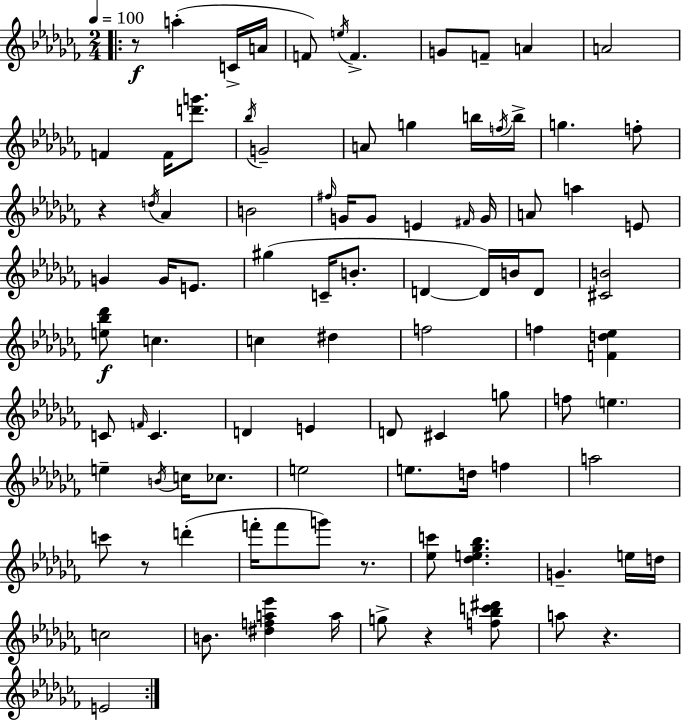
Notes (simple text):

R/e A5/q C4/s A4/s F4/e {E5/s} F4/q. G4/e F4/e A4/q A4/h F4/q F4/s [D6,G6]/e. {Bb5/s} G4/h A4/e G5/q B5/s {F5/s} B5/s G5/q. F5/e R/q {D5/s} Ab4/q B4/h {F#5/s} G4/s G4/e E4/q {F#4/s} G4/s A4/e A5/q E4/e G4/q G4/s E4/e. G#5/q C4/s B4/e. D4/q D4/s B4/s D4/e [C#4,B4]/h [E5,Bb5,Db6]/e C5/q. C5/q D#5/q F5/h F5/q [F4,D5,Eb5]/q C4/e {F4/s} C4/q. D4/q E4/q D4/e C#4/q G5/e F5/e E5/q. E5/q {B4/s} C5/s Cb5/e. E5/h E5/e. D5/s F5/q A5/h C6/e R/e D6/q F6/s F6/e G6/e R/e. [Eb5,C6]/e [Db5,E5,Gb5,Bb5]/q. G4/q. E5/s D5/s C5/h B4/e. [D#5,F5,A5,Eb6]/q A5/s G5/e R/q [F5,Bb5,C6,D#6]/e A5/e R/q. E4/h